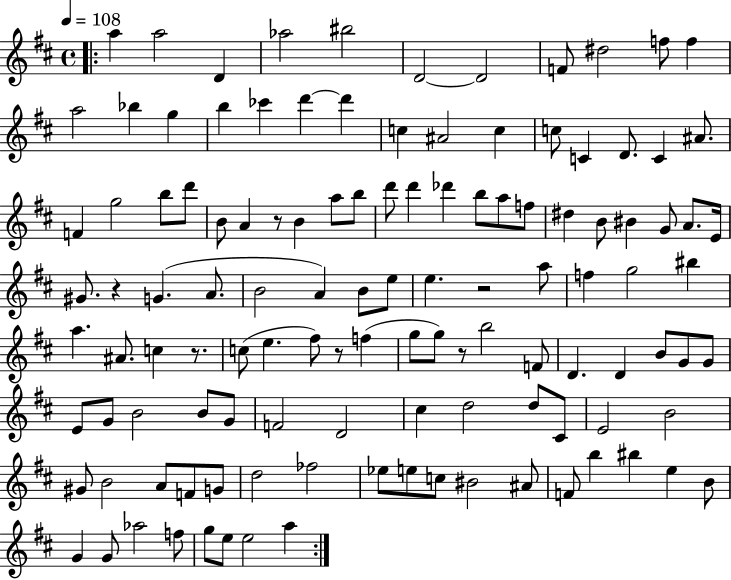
X:1
T:
M:C
L:1/8
Q:1/4=108
K:D
|: a2 a4 D2 | _a4 ^b4 | D4- D4 | =F ^d4 =f =f2 |
a4 _b2 g2 | b2 _c'2 d'2- d'2 | =c2 ^A4 =c2 | =c =C2 D3/2 =C2 ^A3/2 |
=F2 g4 b d' | B A2 z B2 a b | d' d'2 _d'2 b a =f | ^d2 B ^B2 G A3/2 E/2 |
^G3/2 z2 (=G3 A3/2 | B4 A2) B e | e3 z4 a | =f2 g4 ^b2 |
a3 ^A3/2 =c2 z3/2 | (=c e3 f) z (=f2 | g g) z b4 =F | D3 D2 B G G |
E G B4 B G | =F4 D4 | c2 d4 d C | E4 B4 |
^G B4 A =F =G | d4 _f4 | _e =e =c ^B4 ^A | =F b2 ^b2 e2 =B |
G2 G _a4 =f | g e e4 a2 :|